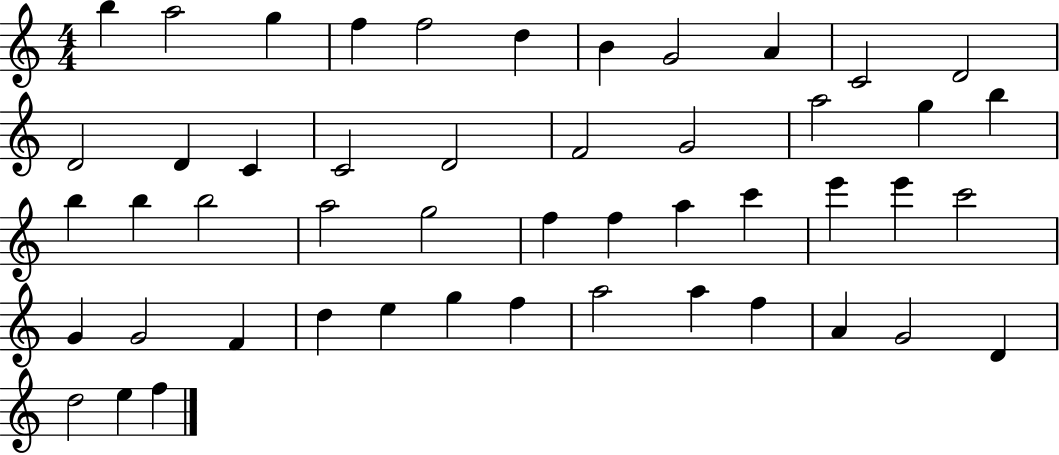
B5/q A5/h G5/q F5/q F5/h D5/q B4/q G4/h A4/q C4/h D4/h D4/h D4/q C4/q C4/h D4/h F4/h G4/h A5/h G5/q B5/q B5/q B5/q B5/h A5/h G5/h F5/q F5/q A5/q C6/q E6/q E6/q C6/h G4/q G4/h F4/q D5/q E5/q G5/q F5/q A5/h A5/q F5/q A4/q G4/h D4/q D5/h E5/q F5/q